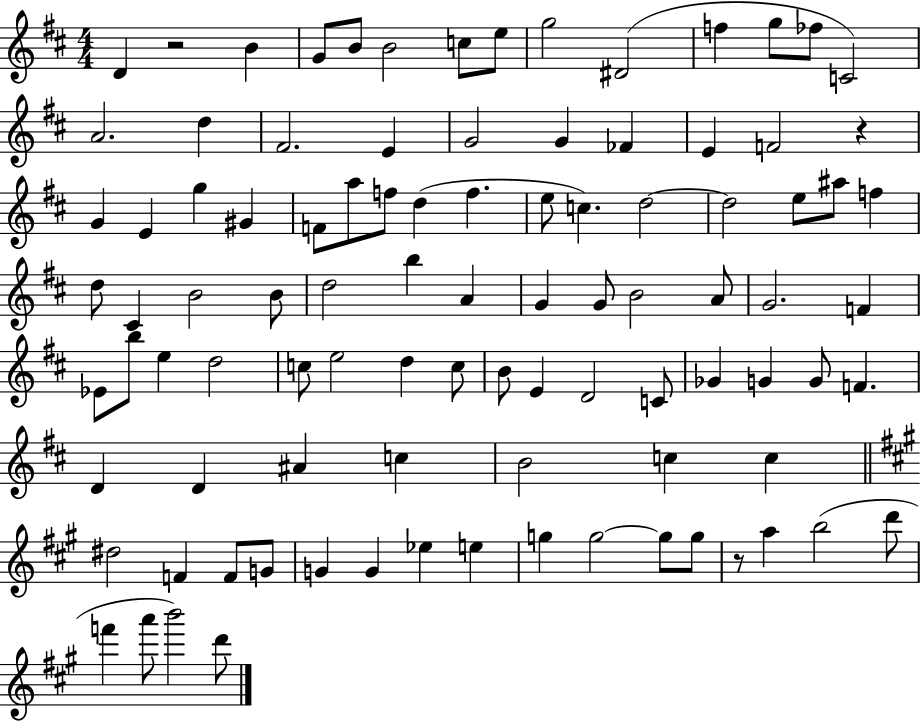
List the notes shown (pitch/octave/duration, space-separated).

D4/q R/h B4/q G4/e B4/e B4/h C5/e E5/e G5/h D#4/h F5/q G5/e Fb5/e C4/h A4/h. D5/q F#4/h. E4/q G4/h G4/q Fb4/q E4/q F4/h R/q G4/q E4/q G5/q G#4/q F4/e A5/e F5/e D5/q F5/q. E5/e C5/q. D5/h D5/h E5/e A#5/e F5/q D5/e C#4/q B4/h B4/e D5/h B5/q A4/q G4/q G4/e B4/h A4/e G4/h. F4/q Eb4/e B5/e E5/q D5/h C5/e E5/h D5/q C5/e B4/e E4/q D4/h C4/e Gb4/q G4/q G4/e F4/q. D4/q D4/q A#4/q C5/q B4/h C5/q C5/q D#5/h F4/q F4/e G4/e G4/q G4/q Eb5/q E5/q G5/q G5/h G5/e G5/e R/e A5/q B5/h D6/e F6/q A6/e B6/h D6/e